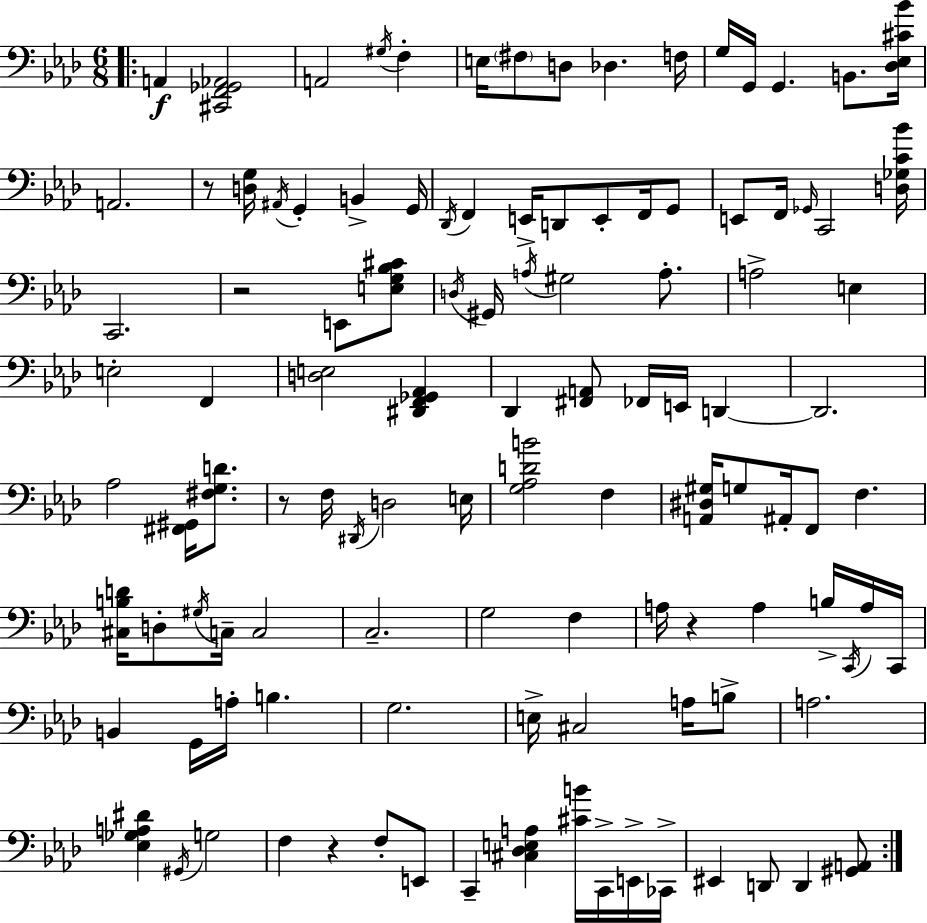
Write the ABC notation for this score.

X:1
T:
M:6/8
L:1/8
K:Fm clef=bass
|: !f!=A,,2 [^C,,F,,_G,,_A,,]4 | =A,,4 {/^G,/2} .F,2 | =E,/2 ^F, =D, _D,3 =F,/2 | G,/2 G,,/2 G,,3 =B,,3/2 [D,E,^C_B]/2 |
=A,,6 | z [=D,G,]/2 {/^A,,/2} .G,,2 !accent!=B,,2 G,,/2 | {/D,,/2} F,,2 !accent!=E,,/2 =D,, .=E,, F,,/2 G,, | =E,, F,,/2 {_G,,/2} C,,4 [=D,_G,CB]/2 |
C,,6 | z4 =E,, [=E,G,B,^C] | {/=D,/2} ^G,,/2 {/=A,/2} ^G,4 .=A,3/2 | !accent!=A,4 =E,2 |
.=E,4 F,,2 | [=D,=E,]4 [^D,,F,,_G,,A,,]2 | D,,2 [^F,,=A,,] _F,,/2 =E,,/2 =D,,2- | =D,,6 |
A,4 [^F,,^G,,]/2 [^F,=G,=D]3/2 | z F,/2 {/^D,,/2} =D,4 =E,/2 | [G,A,=D=B]4 F,2 | [=A,,^D,^G,]/2 =G, .^A,,/2 F,, F,3 |
[^C,=B,=D]/2 .=D, {/^G,/2} !tenuto!=C,/2 =C,4 | !tenuto!C,6 | G,4 F,2 | =A,/2 z2 =A,2 !accent!=B,/2 {/C,,/2} =A,/2 C,,/2 |
=B,,2 G,,/2 .=A,/2 =B,3 | G,6 | !accent!=E,/2 ^C,4 =A,/2 !accent!=B, | =A,6 |
[E,_G,=A,^D]2 {/^G,,/2} =G,4 | F,2 z2 .F, =E,, | !tenuto!C,,2 [^C,D,=E,=A,]2 [^C=B]/2 !accent!=C,,/2 !accent!=E,,/2 !accent!_C,,/2 | ^E,,2 =D,, =D,,2 [^G,,=A,,] :|